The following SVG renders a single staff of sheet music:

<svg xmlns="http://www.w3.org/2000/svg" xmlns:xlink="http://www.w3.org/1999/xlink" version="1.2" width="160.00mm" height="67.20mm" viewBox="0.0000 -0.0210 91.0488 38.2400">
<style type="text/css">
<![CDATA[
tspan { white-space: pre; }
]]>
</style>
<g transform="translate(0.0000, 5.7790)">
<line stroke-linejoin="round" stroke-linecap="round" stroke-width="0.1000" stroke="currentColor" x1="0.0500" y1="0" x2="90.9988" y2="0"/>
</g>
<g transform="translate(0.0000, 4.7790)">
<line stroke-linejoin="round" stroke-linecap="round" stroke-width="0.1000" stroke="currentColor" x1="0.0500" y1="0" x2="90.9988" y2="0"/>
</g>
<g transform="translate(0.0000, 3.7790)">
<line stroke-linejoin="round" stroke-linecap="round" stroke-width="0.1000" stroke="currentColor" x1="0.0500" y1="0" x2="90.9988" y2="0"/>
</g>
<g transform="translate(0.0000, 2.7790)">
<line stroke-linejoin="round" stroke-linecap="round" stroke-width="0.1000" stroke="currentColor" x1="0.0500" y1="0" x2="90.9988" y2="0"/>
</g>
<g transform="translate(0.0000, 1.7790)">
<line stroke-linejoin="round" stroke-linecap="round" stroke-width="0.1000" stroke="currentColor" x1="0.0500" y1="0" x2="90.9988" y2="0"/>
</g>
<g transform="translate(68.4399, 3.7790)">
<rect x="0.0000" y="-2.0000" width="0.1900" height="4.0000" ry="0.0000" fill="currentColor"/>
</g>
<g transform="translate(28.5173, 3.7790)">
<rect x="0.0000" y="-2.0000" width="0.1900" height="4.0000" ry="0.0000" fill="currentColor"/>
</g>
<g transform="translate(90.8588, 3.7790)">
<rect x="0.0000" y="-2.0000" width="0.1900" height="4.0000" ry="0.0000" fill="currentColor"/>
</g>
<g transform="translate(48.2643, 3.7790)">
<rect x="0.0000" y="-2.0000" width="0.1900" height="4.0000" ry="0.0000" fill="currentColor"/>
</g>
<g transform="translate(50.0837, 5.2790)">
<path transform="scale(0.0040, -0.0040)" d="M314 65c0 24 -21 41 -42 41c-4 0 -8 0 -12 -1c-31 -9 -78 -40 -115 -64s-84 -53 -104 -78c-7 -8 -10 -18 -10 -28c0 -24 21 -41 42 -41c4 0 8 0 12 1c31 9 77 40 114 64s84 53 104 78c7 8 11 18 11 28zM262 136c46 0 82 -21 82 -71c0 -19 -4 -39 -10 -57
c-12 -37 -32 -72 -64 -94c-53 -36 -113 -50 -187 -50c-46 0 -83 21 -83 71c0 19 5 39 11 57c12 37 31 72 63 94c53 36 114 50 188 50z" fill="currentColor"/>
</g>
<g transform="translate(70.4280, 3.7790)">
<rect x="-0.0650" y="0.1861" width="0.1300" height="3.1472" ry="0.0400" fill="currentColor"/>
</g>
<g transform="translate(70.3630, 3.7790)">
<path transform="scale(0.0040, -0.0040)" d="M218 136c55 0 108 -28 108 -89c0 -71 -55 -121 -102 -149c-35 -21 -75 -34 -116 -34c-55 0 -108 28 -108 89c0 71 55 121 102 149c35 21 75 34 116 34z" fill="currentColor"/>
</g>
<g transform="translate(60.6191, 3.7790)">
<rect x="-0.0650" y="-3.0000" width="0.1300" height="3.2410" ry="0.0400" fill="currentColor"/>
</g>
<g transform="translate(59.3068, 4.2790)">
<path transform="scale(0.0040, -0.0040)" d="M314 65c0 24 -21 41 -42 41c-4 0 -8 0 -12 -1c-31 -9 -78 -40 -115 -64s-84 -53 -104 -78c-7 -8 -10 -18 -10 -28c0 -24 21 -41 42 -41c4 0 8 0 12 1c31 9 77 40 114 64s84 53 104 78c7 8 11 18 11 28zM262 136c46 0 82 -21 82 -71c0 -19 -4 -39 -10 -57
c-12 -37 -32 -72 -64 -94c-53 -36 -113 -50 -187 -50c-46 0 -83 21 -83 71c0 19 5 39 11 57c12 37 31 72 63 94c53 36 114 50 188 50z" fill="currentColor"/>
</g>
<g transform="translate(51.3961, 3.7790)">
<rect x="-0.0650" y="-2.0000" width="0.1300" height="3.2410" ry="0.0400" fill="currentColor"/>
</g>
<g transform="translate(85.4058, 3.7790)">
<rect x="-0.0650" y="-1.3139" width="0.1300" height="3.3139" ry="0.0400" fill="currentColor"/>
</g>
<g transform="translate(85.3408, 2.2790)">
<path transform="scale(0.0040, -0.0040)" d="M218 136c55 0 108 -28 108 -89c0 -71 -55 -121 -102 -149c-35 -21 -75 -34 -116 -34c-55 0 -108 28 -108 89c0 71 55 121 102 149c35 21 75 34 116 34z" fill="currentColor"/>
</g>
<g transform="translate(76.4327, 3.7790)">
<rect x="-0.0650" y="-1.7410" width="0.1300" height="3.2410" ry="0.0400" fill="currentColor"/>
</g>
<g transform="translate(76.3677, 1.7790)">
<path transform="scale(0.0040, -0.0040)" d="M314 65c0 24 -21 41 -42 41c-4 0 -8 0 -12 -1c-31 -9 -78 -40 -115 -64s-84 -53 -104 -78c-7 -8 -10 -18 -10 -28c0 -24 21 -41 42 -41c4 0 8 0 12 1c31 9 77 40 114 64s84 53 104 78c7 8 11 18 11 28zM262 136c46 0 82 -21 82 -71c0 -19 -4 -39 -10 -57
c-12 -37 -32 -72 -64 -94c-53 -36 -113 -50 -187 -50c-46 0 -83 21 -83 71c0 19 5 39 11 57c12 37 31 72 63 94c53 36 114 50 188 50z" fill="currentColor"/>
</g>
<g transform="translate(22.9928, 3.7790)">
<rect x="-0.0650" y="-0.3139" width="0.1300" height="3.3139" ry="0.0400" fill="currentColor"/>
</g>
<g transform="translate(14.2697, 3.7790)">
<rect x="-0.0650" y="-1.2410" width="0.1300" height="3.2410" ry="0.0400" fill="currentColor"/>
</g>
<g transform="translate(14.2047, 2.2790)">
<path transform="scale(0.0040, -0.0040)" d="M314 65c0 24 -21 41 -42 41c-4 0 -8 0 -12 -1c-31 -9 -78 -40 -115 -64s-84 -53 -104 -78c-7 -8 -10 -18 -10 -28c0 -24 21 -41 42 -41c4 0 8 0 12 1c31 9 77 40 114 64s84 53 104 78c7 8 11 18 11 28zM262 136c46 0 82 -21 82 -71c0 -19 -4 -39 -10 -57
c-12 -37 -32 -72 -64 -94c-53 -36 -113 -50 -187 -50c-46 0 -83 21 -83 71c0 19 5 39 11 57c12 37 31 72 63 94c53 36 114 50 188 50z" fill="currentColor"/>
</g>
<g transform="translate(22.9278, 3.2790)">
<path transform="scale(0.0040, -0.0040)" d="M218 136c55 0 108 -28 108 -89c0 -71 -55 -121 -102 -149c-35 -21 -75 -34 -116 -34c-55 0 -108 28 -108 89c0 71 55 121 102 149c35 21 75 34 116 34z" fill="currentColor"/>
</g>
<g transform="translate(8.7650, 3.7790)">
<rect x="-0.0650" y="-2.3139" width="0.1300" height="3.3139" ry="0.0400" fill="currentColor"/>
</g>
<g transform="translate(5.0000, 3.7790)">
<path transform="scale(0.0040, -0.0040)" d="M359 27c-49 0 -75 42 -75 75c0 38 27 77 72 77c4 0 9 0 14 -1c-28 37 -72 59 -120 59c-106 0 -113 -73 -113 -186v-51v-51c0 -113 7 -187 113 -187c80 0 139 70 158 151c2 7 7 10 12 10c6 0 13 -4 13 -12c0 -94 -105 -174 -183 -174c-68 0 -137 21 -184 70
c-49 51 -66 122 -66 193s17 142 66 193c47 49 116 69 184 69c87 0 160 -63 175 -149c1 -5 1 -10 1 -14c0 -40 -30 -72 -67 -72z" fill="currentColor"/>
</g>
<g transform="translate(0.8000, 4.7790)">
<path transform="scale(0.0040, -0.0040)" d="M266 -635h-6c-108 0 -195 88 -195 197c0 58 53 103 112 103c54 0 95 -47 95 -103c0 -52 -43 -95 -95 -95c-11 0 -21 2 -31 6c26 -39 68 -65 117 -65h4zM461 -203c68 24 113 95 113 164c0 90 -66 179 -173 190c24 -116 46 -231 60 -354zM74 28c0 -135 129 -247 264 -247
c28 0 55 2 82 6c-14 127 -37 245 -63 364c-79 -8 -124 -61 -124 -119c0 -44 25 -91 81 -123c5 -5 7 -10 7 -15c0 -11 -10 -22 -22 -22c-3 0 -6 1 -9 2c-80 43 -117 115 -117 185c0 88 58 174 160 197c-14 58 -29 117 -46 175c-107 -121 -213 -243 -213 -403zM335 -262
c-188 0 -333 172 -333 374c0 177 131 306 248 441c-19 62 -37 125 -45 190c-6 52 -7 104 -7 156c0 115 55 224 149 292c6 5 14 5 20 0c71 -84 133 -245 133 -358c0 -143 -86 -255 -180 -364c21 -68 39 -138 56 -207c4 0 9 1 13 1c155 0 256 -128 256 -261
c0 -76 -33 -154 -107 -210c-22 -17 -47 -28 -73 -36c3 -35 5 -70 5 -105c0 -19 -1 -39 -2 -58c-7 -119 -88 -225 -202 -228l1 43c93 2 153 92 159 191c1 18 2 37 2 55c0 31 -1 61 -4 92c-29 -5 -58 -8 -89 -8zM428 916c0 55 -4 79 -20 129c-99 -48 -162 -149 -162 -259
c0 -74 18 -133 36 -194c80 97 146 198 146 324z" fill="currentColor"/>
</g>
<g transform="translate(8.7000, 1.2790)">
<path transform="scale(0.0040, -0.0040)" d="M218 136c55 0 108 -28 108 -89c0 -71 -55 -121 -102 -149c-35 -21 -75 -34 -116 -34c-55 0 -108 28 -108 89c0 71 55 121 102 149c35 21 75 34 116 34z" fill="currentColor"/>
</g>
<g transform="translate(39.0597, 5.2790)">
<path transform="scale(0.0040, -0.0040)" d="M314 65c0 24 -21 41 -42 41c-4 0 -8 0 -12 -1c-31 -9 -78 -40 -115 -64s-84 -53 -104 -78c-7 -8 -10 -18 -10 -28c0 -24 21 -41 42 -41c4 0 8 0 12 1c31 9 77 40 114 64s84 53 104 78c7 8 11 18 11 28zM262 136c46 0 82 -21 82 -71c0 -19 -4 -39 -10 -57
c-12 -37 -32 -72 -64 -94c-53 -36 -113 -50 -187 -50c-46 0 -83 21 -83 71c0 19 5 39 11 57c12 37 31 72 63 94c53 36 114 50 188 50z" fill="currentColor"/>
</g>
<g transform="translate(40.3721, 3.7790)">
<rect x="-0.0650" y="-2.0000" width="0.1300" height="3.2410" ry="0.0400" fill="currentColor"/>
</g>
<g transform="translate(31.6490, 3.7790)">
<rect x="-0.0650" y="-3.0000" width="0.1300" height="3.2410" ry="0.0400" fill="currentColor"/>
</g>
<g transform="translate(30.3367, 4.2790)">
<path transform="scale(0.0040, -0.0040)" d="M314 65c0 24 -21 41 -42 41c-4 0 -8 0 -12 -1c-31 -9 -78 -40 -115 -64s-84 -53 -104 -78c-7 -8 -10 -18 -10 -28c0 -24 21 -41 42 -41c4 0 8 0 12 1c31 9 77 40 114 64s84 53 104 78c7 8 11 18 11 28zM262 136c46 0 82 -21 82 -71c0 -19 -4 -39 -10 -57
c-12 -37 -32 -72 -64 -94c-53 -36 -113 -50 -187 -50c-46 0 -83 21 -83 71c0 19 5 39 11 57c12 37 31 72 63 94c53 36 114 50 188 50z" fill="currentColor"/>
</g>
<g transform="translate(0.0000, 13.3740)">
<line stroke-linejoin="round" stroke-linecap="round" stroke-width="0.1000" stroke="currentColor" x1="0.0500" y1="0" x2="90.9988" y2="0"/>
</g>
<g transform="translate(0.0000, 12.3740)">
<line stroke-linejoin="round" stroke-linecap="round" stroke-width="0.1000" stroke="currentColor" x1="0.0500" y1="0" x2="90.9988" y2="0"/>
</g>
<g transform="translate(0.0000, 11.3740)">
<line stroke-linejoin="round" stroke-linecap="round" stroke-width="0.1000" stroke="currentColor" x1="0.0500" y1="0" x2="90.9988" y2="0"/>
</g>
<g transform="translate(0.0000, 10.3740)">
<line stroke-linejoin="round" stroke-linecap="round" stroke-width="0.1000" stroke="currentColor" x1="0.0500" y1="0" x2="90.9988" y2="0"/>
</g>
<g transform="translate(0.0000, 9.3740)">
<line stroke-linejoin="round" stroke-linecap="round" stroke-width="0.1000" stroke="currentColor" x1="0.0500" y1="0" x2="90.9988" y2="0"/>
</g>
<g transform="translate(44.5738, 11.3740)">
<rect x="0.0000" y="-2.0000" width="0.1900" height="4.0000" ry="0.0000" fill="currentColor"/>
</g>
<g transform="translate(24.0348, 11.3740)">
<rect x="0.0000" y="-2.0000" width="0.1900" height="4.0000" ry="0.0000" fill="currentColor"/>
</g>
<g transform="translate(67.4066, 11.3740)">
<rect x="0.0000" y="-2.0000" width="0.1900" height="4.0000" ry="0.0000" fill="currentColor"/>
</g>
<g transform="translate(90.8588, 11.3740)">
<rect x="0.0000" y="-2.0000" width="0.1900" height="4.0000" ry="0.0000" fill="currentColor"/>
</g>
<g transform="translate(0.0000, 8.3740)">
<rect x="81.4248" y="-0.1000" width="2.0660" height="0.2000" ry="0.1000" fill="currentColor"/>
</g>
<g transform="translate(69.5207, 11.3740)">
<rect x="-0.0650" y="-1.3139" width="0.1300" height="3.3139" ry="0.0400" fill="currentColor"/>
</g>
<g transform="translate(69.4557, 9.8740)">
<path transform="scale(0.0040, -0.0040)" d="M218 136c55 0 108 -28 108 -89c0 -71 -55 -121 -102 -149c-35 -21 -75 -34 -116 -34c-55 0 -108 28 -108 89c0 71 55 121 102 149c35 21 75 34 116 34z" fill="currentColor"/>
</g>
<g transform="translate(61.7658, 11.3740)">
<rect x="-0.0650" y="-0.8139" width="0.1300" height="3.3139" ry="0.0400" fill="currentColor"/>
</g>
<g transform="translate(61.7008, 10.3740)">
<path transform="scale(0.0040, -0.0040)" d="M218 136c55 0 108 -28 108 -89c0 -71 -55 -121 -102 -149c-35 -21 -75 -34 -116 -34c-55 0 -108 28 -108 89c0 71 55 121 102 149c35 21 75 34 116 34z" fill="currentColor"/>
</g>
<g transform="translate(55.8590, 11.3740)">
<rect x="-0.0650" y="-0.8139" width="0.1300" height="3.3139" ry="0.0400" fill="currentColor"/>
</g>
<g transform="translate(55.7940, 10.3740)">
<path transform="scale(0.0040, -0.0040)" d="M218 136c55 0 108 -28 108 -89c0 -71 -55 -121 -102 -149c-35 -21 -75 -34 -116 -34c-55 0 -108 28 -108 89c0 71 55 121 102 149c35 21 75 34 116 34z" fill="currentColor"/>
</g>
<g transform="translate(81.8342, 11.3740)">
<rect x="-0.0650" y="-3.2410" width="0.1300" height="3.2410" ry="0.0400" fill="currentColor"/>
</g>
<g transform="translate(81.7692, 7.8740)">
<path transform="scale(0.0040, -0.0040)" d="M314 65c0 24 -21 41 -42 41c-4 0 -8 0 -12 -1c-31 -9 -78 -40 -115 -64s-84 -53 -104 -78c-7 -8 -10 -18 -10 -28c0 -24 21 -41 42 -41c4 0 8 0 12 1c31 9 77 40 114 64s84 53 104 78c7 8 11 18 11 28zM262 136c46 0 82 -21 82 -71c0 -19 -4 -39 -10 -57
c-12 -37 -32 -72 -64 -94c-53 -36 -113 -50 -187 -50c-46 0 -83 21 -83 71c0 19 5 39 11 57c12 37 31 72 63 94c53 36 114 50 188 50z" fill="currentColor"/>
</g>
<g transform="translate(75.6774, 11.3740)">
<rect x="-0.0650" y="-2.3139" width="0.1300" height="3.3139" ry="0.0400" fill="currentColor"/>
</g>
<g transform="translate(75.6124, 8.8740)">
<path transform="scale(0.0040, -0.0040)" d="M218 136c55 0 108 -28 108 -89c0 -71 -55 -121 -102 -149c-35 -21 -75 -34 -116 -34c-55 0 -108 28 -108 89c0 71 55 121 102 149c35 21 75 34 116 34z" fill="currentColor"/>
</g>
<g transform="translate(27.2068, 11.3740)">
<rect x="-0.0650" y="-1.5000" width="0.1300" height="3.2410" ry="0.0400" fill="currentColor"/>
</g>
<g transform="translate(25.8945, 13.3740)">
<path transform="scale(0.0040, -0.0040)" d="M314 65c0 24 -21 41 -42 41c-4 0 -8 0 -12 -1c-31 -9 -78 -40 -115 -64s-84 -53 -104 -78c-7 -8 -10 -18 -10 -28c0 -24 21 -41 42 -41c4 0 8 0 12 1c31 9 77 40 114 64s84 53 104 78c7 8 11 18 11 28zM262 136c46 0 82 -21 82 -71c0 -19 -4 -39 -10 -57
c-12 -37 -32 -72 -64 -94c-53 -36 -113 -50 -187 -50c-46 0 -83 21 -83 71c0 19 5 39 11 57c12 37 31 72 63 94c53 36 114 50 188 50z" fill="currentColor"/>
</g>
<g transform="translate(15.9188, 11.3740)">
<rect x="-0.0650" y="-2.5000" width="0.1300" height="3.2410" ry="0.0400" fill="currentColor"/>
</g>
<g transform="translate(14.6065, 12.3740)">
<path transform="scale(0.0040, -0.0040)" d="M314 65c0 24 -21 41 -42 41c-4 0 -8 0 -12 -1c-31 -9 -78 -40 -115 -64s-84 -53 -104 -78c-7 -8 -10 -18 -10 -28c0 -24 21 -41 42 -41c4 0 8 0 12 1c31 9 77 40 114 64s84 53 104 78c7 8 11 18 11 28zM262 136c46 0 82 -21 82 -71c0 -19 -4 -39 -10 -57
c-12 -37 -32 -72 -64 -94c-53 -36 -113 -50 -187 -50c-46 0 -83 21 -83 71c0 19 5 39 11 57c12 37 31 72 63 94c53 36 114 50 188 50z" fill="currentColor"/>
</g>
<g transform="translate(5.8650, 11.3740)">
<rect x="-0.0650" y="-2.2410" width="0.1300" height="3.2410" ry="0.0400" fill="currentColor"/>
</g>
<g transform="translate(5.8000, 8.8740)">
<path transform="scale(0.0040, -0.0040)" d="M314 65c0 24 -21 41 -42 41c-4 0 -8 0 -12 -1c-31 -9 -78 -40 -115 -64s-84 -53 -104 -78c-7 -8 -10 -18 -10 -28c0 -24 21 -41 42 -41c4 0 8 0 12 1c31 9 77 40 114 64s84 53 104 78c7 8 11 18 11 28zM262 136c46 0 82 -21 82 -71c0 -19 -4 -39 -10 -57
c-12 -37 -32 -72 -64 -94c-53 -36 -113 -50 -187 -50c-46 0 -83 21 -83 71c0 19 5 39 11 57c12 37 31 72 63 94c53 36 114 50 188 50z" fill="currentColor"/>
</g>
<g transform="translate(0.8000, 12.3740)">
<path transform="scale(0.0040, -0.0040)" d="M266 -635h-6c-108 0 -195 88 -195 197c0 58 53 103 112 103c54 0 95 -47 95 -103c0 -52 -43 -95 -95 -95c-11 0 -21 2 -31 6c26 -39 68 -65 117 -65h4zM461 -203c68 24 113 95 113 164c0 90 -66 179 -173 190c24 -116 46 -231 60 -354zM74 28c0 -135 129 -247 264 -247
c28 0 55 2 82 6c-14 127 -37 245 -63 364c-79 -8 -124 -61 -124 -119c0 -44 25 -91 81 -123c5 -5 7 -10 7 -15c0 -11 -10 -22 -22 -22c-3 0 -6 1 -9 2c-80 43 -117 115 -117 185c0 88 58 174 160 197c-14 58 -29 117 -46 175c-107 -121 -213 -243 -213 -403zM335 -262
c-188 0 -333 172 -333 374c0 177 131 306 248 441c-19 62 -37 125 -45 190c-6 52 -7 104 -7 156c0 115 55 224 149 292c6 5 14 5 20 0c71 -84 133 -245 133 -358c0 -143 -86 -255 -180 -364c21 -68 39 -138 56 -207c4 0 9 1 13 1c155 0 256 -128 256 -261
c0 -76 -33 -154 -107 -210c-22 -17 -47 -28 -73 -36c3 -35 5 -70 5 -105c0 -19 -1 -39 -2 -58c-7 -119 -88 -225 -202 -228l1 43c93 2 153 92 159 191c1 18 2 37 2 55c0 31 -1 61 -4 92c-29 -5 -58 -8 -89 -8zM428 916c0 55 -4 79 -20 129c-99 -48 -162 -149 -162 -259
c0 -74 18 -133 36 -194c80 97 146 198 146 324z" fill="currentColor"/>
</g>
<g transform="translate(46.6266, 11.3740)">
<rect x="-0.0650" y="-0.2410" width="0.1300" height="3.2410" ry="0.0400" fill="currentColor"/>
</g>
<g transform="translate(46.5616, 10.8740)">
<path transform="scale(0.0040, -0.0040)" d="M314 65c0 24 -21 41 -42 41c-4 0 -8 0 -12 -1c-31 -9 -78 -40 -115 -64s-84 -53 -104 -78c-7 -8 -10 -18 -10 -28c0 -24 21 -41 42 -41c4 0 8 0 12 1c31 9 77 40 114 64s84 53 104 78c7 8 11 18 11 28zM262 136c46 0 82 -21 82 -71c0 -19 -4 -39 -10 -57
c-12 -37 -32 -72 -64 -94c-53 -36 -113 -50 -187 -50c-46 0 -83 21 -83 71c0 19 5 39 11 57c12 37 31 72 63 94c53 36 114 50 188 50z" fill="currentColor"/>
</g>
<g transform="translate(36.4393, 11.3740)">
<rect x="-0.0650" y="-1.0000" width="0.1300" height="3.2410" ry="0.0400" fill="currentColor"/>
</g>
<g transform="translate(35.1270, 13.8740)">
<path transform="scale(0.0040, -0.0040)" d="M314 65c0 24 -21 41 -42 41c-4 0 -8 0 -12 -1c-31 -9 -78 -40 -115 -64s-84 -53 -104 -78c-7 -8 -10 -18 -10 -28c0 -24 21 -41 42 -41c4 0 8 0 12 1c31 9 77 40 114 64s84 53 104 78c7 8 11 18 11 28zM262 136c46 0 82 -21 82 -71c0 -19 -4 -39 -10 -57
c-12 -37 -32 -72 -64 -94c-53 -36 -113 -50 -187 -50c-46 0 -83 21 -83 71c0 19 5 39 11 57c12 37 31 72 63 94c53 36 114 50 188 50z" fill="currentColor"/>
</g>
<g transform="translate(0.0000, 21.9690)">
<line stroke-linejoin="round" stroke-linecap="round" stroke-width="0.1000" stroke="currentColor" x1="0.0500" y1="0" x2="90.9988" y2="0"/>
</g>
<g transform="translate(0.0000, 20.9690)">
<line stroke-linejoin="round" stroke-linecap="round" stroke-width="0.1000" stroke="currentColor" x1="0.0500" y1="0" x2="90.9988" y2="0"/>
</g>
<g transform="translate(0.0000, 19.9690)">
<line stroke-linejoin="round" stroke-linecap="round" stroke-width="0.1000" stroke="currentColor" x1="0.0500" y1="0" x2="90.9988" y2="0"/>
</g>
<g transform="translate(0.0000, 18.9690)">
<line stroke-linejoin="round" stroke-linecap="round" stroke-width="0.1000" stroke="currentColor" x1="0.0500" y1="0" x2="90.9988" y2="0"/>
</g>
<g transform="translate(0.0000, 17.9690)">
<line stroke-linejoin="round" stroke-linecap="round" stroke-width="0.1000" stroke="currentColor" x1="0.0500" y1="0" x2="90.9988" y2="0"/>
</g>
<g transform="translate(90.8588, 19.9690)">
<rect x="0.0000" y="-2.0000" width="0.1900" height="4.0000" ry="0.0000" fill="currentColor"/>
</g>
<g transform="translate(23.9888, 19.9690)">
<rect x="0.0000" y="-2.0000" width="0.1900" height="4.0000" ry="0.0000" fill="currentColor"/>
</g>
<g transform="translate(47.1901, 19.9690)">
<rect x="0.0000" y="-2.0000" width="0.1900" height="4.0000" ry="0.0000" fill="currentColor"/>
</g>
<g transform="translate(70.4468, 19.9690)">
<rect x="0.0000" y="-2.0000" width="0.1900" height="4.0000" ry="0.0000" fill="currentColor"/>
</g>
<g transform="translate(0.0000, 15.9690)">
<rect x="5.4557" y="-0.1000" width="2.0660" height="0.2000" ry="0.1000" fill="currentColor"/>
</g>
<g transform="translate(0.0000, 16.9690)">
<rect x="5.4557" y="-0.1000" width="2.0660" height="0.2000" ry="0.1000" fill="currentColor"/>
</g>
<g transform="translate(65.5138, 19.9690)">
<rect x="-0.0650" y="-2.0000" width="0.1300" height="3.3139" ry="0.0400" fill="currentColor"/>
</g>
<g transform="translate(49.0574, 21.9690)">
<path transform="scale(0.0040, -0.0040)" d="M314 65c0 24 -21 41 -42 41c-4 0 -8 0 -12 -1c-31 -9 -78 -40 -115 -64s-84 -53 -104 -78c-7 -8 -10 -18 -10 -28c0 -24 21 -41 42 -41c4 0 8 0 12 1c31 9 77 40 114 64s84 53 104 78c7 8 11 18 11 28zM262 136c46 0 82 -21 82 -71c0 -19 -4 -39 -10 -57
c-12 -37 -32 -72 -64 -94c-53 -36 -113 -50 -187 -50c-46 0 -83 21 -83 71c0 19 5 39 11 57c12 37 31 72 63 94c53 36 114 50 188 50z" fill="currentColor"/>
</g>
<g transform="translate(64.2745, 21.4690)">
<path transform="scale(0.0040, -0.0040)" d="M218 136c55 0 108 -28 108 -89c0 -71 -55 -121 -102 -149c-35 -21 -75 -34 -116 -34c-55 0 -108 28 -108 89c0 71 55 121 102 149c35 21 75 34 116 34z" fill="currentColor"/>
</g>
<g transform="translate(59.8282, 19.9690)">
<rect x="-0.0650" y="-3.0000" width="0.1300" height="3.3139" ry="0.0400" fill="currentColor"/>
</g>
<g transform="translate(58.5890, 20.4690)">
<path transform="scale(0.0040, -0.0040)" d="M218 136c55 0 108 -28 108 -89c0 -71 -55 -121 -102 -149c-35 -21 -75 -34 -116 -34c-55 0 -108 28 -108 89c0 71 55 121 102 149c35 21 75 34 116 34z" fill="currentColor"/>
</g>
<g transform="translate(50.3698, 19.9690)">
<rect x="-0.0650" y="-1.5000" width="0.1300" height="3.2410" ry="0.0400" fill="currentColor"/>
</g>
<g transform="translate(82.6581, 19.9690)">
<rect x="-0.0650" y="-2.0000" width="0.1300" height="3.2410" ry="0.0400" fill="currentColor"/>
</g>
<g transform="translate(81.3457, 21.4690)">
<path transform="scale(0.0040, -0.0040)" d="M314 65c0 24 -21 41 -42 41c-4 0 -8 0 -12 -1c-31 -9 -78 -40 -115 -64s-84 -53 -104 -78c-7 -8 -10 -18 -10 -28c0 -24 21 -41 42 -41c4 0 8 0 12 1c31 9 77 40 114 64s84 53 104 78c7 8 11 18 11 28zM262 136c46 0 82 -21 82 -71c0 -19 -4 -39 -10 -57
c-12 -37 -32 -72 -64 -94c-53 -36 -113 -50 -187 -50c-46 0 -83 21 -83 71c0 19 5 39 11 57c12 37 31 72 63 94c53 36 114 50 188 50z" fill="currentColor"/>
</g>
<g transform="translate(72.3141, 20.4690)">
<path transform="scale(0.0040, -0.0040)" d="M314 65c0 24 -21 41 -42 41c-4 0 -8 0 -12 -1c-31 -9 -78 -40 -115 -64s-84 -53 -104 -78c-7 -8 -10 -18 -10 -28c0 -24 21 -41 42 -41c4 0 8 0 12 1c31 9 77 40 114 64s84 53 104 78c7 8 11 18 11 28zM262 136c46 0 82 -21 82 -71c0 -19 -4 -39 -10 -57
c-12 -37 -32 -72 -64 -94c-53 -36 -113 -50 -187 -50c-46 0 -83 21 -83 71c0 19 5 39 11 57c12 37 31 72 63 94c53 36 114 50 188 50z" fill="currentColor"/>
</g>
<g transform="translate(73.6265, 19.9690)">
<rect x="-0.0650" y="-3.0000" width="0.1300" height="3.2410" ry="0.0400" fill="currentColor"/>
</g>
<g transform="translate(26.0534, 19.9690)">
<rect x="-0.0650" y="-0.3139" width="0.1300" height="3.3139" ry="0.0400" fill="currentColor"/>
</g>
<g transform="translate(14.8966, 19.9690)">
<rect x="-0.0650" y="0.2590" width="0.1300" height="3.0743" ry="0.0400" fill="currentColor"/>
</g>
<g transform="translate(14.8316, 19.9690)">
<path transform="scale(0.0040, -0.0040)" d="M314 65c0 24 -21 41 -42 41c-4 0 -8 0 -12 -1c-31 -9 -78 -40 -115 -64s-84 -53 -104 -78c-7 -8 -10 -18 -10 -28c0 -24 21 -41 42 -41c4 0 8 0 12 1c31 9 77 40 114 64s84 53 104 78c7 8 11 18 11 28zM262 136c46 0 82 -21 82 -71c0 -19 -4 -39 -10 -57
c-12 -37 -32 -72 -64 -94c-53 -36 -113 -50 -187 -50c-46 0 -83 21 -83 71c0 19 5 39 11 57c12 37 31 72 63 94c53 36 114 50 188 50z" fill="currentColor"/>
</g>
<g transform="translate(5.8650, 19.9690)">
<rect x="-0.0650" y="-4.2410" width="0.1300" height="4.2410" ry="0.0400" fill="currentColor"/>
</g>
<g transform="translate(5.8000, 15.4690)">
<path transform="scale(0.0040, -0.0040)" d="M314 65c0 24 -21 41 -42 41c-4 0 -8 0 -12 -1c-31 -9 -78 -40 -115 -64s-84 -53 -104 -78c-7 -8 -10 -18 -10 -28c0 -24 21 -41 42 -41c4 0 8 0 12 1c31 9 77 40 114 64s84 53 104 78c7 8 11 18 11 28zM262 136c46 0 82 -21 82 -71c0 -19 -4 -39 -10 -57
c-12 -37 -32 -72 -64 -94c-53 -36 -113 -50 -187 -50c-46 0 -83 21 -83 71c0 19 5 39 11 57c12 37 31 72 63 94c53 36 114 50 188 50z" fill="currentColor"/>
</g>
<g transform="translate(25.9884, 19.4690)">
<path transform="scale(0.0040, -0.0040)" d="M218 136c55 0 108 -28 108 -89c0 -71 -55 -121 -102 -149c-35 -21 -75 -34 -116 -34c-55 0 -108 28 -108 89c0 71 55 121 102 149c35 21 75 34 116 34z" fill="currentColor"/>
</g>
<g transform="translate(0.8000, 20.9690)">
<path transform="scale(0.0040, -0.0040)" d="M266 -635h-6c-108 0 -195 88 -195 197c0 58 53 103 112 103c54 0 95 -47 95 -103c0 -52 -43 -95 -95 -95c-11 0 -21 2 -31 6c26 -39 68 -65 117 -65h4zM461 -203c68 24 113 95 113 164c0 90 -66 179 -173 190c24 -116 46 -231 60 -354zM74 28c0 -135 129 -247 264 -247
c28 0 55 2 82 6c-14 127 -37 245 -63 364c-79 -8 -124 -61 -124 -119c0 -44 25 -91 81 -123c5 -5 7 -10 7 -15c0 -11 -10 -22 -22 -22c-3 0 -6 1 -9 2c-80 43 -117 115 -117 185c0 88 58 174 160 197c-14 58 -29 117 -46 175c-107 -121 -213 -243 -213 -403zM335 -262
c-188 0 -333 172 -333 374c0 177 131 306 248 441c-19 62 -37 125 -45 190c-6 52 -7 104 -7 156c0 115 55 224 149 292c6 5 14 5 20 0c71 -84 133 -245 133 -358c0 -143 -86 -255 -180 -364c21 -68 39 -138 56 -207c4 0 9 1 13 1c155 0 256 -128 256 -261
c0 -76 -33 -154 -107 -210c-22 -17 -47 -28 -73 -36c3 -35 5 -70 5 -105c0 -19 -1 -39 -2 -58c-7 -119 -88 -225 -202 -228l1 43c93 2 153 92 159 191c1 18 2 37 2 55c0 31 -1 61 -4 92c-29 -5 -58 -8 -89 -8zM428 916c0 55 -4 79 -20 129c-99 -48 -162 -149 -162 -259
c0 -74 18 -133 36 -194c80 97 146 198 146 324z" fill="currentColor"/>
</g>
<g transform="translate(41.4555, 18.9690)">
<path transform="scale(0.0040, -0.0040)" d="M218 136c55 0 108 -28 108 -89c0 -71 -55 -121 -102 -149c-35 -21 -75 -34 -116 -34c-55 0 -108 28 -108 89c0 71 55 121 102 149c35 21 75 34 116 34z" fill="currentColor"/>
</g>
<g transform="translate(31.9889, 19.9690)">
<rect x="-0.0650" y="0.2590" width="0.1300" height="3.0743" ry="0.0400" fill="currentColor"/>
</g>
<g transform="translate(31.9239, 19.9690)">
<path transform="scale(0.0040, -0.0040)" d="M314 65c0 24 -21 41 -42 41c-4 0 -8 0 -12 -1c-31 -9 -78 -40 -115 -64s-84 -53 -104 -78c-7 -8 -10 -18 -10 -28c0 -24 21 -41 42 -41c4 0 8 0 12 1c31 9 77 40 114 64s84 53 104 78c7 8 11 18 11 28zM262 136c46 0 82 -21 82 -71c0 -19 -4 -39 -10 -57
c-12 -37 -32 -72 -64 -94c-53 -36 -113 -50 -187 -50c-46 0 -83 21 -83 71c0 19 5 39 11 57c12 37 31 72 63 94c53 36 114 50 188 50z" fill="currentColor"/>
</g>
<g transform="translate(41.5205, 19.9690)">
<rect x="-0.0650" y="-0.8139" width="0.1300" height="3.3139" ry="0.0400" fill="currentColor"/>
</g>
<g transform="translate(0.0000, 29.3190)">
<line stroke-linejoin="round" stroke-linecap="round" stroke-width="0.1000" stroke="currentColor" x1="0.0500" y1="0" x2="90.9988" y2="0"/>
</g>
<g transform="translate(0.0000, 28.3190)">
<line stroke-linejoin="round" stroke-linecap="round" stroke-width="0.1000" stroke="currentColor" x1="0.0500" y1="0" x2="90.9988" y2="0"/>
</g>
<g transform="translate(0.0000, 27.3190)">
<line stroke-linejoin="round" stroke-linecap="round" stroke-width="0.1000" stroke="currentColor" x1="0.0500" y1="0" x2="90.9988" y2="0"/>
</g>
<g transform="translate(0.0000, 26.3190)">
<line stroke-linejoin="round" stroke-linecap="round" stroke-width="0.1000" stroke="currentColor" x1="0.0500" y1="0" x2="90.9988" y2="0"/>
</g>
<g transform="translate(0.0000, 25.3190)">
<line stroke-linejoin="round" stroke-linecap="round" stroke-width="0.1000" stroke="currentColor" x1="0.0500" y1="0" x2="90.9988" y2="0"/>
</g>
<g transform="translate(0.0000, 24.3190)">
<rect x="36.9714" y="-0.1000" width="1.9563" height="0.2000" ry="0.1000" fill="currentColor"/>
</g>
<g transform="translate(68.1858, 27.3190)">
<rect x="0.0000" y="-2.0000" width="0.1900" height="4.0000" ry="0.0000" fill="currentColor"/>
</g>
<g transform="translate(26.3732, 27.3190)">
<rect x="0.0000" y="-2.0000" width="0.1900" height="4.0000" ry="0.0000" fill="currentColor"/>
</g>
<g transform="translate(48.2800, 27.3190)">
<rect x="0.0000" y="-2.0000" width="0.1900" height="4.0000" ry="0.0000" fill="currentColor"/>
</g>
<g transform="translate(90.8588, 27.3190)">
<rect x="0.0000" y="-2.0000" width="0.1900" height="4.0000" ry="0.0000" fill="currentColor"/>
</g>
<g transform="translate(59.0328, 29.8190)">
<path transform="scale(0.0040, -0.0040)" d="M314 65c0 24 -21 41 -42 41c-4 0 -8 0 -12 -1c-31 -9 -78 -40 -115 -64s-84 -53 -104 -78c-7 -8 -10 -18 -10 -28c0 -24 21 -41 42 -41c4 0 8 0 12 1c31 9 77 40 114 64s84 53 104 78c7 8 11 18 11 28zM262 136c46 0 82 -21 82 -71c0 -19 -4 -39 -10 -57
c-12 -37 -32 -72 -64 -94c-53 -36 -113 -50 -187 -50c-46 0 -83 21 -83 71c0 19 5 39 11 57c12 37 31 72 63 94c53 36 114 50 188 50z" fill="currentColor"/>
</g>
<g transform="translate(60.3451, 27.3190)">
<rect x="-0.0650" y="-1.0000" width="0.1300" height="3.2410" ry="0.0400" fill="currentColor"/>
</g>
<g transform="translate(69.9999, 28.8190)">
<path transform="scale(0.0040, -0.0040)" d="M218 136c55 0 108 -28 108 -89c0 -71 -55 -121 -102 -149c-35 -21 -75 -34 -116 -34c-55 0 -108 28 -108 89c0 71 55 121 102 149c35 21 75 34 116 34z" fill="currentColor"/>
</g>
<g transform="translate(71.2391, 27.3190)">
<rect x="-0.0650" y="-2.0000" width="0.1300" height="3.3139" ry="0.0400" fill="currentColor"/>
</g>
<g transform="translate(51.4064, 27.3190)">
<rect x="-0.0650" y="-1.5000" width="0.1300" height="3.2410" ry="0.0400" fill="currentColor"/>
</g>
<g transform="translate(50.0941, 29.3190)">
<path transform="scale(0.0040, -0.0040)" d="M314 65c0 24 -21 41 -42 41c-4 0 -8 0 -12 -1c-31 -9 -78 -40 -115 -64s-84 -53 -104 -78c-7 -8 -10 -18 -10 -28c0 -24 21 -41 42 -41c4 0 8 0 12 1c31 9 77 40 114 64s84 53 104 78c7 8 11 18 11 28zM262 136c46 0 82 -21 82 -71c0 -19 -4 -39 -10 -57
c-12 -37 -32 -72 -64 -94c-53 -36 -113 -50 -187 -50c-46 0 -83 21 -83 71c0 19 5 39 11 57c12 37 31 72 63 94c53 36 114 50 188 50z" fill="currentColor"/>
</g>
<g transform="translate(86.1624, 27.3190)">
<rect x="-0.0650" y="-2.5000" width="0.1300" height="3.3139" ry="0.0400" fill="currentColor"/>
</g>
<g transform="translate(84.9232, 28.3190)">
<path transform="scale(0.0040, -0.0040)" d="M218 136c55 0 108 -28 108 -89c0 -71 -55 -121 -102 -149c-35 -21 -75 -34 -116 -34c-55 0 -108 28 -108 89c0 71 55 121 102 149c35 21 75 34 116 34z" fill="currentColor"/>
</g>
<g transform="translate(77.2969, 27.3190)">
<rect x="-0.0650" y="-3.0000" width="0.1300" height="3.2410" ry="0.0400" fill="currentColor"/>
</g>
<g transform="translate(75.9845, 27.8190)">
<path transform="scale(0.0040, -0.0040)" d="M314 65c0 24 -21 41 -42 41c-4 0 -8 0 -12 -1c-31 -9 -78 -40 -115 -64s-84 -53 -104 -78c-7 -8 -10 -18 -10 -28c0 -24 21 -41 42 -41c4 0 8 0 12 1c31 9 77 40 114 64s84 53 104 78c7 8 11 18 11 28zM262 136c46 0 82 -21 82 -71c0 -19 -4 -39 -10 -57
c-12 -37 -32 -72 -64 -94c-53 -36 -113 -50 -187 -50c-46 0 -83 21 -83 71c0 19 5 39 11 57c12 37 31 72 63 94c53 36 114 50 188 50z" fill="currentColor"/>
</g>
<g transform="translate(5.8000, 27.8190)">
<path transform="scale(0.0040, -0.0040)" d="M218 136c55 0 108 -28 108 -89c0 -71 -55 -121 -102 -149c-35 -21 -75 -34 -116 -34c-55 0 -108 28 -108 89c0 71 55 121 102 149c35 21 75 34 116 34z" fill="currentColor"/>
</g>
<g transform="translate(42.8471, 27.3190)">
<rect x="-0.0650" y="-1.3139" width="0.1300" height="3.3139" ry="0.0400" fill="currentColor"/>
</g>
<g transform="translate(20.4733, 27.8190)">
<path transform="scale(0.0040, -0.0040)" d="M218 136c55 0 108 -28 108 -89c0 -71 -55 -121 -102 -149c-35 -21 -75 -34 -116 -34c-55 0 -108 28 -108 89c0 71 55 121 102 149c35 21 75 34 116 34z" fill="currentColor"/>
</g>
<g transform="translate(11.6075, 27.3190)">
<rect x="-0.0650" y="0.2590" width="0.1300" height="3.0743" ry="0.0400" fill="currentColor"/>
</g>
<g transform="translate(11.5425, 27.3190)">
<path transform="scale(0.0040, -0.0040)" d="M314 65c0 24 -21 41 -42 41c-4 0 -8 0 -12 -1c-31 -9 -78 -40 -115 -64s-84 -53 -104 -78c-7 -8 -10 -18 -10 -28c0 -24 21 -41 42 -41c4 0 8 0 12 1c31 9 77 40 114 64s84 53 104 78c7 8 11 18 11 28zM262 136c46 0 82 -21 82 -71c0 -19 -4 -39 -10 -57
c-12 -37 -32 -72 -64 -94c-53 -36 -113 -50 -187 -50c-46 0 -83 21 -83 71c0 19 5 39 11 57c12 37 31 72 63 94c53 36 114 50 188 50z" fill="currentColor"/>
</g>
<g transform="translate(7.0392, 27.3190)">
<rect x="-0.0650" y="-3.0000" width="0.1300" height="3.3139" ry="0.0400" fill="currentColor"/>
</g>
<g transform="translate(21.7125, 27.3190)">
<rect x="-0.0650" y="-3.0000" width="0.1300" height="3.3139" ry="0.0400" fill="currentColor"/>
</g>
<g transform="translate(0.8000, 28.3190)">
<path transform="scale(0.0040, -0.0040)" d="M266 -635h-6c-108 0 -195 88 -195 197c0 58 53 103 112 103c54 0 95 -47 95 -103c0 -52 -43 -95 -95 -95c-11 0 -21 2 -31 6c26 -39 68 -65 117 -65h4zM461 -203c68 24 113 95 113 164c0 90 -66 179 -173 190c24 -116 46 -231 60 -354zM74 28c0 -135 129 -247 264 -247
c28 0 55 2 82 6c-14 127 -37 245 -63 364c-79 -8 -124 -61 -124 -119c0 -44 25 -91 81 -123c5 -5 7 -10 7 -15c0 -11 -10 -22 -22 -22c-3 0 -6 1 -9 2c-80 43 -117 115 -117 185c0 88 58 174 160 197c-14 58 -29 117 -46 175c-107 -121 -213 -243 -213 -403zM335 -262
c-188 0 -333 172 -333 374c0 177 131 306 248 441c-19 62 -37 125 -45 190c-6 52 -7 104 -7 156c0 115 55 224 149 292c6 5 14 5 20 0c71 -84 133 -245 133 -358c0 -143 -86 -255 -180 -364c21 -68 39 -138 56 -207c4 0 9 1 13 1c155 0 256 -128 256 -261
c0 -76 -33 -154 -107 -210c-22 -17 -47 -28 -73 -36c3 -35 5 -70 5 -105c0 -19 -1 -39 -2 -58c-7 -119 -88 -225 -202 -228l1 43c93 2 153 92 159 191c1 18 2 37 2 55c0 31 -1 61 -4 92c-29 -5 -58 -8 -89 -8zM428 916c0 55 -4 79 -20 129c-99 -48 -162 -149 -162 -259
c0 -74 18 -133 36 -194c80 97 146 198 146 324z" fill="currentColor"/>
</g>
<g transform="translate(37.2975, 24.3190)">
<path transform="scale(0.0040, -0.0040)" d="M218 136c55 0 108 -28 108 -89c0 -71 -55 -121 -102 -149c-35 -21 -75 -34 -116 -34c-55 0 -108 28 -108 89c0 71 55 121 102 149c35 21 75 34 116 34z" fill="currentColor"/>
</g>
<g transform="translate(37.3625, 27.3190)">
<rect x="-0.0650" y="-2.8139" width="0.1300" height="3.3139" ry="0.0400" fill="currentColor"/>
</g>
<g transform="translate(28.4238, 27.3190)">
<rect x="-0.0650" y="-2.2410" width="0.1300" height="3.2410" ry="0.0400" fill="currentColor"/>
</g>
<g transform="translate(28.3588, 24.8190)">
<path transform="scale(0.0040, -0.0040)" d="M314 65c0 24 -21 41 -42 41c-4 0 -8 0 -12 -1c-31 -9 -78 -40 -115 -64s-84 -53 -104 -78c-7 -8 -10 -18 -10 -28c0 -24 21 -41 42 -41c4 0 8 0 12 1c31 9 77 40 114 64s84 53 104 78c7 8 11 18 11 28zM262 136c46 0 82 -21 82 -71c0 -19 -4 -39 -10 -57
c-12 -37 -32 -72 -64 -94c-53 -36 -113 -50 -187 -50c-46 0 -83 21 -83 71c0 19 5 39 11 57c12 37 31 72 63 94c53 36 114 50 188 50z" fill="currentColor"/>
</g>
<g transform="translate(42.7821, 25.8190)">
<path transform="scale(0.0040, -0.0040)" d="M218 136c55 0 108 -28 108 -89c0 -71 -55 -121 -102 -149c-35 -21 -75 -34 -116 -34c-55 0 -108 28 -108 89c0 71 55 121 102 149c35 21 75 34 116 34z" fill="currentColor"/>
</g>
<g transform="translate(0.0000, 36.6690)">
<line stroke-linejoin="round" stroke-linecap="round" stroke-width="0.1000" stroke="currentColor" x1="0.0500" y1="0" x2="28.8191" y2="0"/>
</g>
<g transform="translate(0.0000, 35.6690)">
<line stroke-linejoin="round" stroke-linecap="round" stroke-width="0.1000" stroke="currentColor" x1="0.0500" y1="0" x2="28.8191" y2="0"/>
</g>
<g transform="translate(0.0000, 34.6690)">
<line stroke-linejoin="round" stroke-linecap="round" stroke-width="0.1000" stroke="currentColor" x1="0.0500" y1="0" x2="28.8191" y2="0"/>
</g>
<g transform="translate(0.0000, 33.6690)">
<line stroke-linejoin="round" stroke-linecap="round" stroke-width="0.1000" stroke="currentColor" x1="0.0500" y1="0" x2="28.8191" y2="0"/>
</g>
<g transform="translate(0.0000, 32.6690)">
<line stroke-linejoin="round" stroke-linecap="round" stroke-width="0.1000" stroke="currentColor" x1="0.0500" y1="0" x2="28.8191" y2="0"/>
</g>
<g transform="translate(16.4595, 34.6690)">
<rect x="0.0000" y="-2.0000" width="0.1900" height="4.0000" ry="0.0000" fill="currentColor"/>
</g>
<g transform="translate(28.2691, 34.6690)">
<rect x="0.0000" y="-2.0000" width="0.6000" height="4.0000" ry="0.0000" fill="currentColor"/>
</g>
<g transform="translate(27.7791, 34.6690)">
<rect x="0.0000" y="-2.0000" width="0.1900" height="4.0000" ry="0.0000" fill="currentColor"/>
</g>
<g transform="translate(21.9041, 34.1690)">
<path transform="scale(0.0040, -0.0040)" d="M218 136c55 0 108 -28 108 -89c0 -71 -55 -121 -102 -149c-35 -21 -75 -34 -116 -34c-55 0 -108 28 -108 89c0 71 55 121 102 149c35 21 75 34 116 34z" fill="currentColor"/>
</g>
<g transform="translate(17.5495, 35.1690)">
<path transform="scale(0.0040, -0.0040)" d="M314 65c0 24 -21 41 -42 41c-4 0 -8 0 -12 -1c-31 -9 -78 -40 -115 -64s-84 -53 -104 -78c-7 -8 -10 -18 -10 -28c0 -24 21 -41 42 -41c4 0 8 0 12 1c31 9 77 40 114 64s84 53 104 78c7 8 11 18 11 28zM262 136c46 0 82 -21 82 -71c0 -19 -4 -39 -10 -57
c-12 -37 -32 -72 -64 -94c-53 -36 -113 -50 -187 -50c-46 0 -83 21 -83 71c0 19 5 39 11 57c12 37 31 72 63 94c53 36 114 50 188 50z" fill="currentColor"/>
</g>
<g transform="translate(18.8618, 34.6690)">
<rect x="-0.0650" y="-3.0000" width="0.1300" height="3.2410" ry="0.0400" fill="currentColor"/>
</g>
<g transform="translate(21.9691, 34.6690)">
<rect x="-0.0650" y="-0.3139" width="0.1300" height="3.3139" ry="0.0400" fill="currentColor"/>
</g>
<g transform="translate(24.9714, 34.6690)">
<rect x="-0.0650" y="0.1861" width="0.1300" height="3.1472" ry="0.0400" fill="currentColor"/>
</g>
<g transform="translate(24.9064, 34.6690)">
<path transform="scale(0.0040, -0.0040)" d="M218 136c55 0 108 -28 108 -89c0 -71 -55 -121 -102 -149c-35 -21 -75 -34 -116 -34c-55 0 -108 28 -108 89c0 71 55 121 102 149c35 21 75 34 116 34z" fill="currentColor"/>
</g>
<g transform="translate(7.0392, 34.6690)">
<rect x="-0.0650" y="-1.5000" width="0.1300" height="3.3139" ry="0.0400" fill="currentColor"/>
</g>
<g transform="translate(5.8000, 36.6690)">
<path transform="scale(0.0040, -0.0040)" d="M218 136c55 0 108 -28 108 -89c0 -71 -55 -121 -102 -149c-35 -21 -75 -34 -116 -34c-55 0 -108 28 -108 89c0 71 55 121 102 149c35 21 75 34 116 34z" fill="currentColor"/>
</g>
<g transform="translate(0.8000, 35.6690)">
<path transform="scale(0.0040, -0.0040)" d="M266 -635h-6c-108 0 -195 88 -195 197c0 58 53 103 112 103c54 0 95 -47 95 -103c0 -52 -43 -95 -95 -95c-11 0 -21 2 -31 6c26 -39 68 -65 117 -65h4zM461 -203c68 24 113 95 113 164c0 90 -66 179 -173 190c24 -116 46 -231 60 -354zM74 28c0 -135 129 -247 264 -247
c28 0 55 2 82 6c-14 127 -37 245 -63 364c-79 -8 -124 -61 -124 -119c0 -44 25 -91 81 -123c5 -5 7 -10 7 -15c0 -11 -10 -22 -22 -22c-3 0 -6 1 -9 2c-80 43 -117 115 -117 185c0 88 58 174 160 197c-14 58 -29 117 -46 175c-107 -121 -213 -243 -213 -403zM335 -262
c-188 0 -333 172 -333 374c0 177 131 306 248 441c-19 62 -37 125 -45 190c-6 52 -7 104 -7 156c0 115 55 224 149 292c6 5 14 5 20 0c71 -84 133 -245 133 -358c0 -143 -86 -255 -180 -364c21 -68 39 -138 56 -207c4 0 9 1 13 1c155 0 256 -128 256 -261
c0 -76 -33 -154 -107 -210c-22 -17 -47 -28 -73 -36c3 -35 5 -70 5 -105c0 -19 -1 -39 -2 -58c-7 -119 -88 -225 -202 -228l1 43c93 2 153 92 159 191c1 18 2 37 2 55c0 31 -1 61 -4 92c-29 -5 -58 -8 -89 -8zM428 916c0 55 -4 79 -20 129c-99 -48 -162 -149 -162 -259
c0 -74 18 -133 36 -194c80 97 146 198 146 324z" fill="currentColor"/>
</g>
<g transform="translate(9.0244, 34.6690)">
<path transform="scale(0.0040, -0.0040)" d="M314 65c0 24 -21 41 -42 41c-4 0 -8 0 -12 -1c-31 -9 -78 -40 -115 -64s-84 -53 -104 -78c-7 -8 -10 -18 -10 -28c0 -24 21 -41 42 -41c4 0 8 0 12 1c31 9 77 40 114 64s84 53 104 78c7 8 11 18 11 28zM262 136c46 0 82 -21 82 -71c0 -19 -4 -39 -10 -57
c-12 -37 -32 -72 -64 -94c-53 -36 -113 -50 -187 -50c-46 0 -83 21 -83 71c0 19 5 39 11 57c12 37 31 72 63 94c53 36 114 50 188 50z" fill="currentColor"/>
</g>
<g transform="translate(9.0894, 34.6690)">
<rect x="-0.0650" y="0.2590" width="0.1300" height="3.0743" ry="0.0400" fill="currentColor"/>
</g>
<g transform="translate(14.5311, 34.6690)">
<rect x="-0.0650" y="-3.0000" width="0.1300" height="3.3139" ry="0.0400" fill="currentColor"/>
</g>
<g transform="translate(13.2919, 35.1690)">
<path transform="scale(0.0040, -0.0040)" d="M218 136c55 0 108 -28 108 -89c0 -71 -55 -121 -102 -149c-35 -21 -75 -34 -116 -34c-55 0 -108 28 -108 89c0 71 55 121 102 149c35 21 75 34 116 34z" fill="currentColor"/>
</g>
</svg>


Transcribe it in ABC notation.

X:1
T:
M:C
L:1/8
K:C
g2 e4 c2 | A4 F4 | F4 A4 | B2 f4 e2 |
g4 G4 | E4 D4 | c4 d2 d2 | e2 g2 b4 |
d'4 B4 | c2 B4 d2 | E4 A2 F2 | A4 F4 |
A2 B4 A2 | g4 a2 e2 | E4 D4 | F2 A4 G2 |
E2 B4 A2 | A4 c2 B2 |]